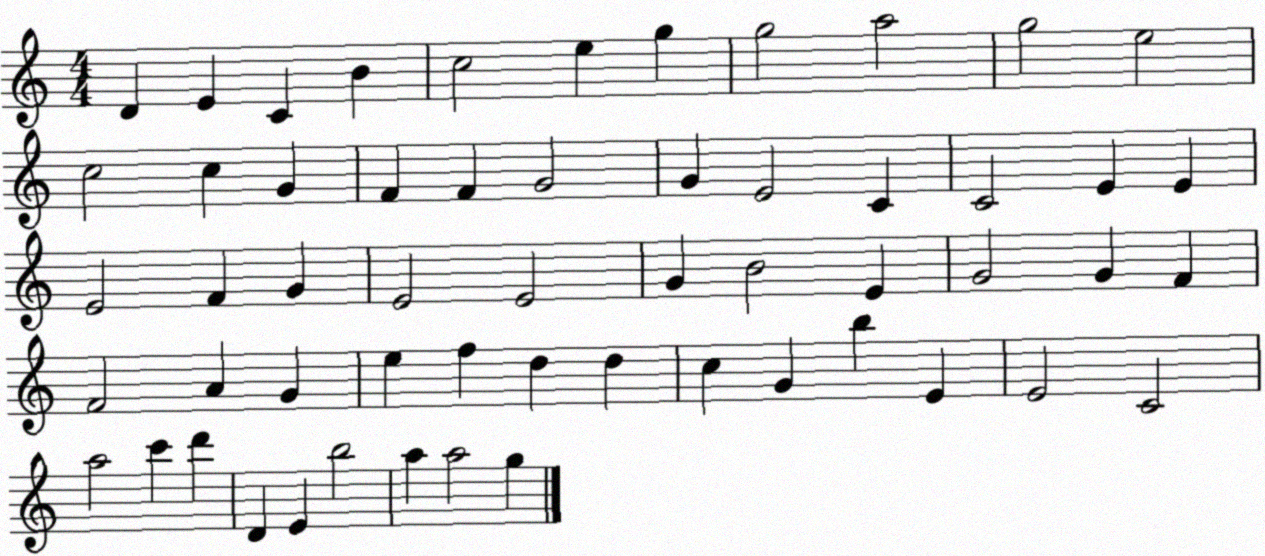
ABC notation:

X:1
T:
M:4/4
L:1/8
K:C
D2 E2 C2 B2 | c4 e2 g2 | g4 a4 | g4 e4 |
c4 c2 G2 | F2 F2 G4 | G2 E4 C2 | C4 E2 E2 |
E4 F2 G2 | E4 E4 | G2 B4 E2 | G4 G2 F2 |
F4 A2 G2 | e2 f2 d2 d2 | c2 G2 b2 E2 | E4 C4 |
a4 c'2 d'2 | D2 E2 b4 | a2 a4 g2 |]